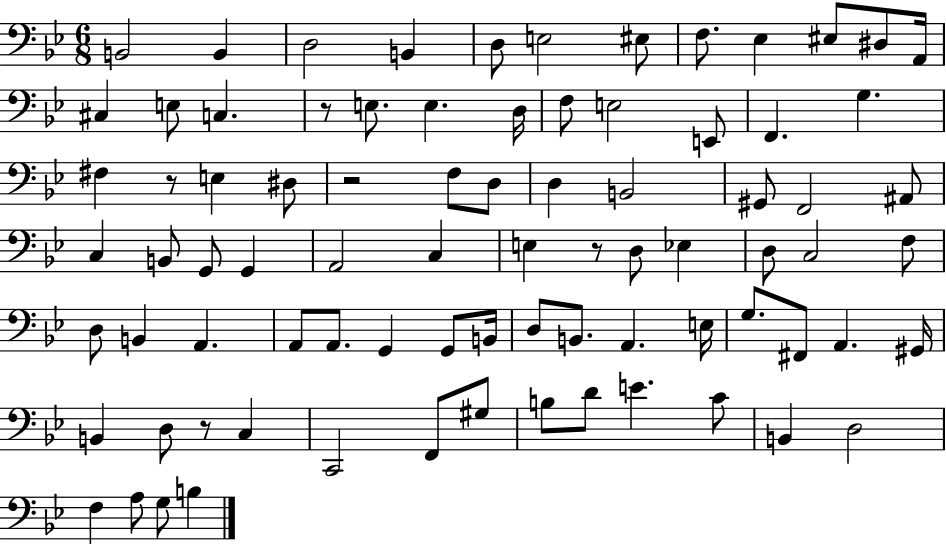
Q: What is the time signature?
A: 6/8